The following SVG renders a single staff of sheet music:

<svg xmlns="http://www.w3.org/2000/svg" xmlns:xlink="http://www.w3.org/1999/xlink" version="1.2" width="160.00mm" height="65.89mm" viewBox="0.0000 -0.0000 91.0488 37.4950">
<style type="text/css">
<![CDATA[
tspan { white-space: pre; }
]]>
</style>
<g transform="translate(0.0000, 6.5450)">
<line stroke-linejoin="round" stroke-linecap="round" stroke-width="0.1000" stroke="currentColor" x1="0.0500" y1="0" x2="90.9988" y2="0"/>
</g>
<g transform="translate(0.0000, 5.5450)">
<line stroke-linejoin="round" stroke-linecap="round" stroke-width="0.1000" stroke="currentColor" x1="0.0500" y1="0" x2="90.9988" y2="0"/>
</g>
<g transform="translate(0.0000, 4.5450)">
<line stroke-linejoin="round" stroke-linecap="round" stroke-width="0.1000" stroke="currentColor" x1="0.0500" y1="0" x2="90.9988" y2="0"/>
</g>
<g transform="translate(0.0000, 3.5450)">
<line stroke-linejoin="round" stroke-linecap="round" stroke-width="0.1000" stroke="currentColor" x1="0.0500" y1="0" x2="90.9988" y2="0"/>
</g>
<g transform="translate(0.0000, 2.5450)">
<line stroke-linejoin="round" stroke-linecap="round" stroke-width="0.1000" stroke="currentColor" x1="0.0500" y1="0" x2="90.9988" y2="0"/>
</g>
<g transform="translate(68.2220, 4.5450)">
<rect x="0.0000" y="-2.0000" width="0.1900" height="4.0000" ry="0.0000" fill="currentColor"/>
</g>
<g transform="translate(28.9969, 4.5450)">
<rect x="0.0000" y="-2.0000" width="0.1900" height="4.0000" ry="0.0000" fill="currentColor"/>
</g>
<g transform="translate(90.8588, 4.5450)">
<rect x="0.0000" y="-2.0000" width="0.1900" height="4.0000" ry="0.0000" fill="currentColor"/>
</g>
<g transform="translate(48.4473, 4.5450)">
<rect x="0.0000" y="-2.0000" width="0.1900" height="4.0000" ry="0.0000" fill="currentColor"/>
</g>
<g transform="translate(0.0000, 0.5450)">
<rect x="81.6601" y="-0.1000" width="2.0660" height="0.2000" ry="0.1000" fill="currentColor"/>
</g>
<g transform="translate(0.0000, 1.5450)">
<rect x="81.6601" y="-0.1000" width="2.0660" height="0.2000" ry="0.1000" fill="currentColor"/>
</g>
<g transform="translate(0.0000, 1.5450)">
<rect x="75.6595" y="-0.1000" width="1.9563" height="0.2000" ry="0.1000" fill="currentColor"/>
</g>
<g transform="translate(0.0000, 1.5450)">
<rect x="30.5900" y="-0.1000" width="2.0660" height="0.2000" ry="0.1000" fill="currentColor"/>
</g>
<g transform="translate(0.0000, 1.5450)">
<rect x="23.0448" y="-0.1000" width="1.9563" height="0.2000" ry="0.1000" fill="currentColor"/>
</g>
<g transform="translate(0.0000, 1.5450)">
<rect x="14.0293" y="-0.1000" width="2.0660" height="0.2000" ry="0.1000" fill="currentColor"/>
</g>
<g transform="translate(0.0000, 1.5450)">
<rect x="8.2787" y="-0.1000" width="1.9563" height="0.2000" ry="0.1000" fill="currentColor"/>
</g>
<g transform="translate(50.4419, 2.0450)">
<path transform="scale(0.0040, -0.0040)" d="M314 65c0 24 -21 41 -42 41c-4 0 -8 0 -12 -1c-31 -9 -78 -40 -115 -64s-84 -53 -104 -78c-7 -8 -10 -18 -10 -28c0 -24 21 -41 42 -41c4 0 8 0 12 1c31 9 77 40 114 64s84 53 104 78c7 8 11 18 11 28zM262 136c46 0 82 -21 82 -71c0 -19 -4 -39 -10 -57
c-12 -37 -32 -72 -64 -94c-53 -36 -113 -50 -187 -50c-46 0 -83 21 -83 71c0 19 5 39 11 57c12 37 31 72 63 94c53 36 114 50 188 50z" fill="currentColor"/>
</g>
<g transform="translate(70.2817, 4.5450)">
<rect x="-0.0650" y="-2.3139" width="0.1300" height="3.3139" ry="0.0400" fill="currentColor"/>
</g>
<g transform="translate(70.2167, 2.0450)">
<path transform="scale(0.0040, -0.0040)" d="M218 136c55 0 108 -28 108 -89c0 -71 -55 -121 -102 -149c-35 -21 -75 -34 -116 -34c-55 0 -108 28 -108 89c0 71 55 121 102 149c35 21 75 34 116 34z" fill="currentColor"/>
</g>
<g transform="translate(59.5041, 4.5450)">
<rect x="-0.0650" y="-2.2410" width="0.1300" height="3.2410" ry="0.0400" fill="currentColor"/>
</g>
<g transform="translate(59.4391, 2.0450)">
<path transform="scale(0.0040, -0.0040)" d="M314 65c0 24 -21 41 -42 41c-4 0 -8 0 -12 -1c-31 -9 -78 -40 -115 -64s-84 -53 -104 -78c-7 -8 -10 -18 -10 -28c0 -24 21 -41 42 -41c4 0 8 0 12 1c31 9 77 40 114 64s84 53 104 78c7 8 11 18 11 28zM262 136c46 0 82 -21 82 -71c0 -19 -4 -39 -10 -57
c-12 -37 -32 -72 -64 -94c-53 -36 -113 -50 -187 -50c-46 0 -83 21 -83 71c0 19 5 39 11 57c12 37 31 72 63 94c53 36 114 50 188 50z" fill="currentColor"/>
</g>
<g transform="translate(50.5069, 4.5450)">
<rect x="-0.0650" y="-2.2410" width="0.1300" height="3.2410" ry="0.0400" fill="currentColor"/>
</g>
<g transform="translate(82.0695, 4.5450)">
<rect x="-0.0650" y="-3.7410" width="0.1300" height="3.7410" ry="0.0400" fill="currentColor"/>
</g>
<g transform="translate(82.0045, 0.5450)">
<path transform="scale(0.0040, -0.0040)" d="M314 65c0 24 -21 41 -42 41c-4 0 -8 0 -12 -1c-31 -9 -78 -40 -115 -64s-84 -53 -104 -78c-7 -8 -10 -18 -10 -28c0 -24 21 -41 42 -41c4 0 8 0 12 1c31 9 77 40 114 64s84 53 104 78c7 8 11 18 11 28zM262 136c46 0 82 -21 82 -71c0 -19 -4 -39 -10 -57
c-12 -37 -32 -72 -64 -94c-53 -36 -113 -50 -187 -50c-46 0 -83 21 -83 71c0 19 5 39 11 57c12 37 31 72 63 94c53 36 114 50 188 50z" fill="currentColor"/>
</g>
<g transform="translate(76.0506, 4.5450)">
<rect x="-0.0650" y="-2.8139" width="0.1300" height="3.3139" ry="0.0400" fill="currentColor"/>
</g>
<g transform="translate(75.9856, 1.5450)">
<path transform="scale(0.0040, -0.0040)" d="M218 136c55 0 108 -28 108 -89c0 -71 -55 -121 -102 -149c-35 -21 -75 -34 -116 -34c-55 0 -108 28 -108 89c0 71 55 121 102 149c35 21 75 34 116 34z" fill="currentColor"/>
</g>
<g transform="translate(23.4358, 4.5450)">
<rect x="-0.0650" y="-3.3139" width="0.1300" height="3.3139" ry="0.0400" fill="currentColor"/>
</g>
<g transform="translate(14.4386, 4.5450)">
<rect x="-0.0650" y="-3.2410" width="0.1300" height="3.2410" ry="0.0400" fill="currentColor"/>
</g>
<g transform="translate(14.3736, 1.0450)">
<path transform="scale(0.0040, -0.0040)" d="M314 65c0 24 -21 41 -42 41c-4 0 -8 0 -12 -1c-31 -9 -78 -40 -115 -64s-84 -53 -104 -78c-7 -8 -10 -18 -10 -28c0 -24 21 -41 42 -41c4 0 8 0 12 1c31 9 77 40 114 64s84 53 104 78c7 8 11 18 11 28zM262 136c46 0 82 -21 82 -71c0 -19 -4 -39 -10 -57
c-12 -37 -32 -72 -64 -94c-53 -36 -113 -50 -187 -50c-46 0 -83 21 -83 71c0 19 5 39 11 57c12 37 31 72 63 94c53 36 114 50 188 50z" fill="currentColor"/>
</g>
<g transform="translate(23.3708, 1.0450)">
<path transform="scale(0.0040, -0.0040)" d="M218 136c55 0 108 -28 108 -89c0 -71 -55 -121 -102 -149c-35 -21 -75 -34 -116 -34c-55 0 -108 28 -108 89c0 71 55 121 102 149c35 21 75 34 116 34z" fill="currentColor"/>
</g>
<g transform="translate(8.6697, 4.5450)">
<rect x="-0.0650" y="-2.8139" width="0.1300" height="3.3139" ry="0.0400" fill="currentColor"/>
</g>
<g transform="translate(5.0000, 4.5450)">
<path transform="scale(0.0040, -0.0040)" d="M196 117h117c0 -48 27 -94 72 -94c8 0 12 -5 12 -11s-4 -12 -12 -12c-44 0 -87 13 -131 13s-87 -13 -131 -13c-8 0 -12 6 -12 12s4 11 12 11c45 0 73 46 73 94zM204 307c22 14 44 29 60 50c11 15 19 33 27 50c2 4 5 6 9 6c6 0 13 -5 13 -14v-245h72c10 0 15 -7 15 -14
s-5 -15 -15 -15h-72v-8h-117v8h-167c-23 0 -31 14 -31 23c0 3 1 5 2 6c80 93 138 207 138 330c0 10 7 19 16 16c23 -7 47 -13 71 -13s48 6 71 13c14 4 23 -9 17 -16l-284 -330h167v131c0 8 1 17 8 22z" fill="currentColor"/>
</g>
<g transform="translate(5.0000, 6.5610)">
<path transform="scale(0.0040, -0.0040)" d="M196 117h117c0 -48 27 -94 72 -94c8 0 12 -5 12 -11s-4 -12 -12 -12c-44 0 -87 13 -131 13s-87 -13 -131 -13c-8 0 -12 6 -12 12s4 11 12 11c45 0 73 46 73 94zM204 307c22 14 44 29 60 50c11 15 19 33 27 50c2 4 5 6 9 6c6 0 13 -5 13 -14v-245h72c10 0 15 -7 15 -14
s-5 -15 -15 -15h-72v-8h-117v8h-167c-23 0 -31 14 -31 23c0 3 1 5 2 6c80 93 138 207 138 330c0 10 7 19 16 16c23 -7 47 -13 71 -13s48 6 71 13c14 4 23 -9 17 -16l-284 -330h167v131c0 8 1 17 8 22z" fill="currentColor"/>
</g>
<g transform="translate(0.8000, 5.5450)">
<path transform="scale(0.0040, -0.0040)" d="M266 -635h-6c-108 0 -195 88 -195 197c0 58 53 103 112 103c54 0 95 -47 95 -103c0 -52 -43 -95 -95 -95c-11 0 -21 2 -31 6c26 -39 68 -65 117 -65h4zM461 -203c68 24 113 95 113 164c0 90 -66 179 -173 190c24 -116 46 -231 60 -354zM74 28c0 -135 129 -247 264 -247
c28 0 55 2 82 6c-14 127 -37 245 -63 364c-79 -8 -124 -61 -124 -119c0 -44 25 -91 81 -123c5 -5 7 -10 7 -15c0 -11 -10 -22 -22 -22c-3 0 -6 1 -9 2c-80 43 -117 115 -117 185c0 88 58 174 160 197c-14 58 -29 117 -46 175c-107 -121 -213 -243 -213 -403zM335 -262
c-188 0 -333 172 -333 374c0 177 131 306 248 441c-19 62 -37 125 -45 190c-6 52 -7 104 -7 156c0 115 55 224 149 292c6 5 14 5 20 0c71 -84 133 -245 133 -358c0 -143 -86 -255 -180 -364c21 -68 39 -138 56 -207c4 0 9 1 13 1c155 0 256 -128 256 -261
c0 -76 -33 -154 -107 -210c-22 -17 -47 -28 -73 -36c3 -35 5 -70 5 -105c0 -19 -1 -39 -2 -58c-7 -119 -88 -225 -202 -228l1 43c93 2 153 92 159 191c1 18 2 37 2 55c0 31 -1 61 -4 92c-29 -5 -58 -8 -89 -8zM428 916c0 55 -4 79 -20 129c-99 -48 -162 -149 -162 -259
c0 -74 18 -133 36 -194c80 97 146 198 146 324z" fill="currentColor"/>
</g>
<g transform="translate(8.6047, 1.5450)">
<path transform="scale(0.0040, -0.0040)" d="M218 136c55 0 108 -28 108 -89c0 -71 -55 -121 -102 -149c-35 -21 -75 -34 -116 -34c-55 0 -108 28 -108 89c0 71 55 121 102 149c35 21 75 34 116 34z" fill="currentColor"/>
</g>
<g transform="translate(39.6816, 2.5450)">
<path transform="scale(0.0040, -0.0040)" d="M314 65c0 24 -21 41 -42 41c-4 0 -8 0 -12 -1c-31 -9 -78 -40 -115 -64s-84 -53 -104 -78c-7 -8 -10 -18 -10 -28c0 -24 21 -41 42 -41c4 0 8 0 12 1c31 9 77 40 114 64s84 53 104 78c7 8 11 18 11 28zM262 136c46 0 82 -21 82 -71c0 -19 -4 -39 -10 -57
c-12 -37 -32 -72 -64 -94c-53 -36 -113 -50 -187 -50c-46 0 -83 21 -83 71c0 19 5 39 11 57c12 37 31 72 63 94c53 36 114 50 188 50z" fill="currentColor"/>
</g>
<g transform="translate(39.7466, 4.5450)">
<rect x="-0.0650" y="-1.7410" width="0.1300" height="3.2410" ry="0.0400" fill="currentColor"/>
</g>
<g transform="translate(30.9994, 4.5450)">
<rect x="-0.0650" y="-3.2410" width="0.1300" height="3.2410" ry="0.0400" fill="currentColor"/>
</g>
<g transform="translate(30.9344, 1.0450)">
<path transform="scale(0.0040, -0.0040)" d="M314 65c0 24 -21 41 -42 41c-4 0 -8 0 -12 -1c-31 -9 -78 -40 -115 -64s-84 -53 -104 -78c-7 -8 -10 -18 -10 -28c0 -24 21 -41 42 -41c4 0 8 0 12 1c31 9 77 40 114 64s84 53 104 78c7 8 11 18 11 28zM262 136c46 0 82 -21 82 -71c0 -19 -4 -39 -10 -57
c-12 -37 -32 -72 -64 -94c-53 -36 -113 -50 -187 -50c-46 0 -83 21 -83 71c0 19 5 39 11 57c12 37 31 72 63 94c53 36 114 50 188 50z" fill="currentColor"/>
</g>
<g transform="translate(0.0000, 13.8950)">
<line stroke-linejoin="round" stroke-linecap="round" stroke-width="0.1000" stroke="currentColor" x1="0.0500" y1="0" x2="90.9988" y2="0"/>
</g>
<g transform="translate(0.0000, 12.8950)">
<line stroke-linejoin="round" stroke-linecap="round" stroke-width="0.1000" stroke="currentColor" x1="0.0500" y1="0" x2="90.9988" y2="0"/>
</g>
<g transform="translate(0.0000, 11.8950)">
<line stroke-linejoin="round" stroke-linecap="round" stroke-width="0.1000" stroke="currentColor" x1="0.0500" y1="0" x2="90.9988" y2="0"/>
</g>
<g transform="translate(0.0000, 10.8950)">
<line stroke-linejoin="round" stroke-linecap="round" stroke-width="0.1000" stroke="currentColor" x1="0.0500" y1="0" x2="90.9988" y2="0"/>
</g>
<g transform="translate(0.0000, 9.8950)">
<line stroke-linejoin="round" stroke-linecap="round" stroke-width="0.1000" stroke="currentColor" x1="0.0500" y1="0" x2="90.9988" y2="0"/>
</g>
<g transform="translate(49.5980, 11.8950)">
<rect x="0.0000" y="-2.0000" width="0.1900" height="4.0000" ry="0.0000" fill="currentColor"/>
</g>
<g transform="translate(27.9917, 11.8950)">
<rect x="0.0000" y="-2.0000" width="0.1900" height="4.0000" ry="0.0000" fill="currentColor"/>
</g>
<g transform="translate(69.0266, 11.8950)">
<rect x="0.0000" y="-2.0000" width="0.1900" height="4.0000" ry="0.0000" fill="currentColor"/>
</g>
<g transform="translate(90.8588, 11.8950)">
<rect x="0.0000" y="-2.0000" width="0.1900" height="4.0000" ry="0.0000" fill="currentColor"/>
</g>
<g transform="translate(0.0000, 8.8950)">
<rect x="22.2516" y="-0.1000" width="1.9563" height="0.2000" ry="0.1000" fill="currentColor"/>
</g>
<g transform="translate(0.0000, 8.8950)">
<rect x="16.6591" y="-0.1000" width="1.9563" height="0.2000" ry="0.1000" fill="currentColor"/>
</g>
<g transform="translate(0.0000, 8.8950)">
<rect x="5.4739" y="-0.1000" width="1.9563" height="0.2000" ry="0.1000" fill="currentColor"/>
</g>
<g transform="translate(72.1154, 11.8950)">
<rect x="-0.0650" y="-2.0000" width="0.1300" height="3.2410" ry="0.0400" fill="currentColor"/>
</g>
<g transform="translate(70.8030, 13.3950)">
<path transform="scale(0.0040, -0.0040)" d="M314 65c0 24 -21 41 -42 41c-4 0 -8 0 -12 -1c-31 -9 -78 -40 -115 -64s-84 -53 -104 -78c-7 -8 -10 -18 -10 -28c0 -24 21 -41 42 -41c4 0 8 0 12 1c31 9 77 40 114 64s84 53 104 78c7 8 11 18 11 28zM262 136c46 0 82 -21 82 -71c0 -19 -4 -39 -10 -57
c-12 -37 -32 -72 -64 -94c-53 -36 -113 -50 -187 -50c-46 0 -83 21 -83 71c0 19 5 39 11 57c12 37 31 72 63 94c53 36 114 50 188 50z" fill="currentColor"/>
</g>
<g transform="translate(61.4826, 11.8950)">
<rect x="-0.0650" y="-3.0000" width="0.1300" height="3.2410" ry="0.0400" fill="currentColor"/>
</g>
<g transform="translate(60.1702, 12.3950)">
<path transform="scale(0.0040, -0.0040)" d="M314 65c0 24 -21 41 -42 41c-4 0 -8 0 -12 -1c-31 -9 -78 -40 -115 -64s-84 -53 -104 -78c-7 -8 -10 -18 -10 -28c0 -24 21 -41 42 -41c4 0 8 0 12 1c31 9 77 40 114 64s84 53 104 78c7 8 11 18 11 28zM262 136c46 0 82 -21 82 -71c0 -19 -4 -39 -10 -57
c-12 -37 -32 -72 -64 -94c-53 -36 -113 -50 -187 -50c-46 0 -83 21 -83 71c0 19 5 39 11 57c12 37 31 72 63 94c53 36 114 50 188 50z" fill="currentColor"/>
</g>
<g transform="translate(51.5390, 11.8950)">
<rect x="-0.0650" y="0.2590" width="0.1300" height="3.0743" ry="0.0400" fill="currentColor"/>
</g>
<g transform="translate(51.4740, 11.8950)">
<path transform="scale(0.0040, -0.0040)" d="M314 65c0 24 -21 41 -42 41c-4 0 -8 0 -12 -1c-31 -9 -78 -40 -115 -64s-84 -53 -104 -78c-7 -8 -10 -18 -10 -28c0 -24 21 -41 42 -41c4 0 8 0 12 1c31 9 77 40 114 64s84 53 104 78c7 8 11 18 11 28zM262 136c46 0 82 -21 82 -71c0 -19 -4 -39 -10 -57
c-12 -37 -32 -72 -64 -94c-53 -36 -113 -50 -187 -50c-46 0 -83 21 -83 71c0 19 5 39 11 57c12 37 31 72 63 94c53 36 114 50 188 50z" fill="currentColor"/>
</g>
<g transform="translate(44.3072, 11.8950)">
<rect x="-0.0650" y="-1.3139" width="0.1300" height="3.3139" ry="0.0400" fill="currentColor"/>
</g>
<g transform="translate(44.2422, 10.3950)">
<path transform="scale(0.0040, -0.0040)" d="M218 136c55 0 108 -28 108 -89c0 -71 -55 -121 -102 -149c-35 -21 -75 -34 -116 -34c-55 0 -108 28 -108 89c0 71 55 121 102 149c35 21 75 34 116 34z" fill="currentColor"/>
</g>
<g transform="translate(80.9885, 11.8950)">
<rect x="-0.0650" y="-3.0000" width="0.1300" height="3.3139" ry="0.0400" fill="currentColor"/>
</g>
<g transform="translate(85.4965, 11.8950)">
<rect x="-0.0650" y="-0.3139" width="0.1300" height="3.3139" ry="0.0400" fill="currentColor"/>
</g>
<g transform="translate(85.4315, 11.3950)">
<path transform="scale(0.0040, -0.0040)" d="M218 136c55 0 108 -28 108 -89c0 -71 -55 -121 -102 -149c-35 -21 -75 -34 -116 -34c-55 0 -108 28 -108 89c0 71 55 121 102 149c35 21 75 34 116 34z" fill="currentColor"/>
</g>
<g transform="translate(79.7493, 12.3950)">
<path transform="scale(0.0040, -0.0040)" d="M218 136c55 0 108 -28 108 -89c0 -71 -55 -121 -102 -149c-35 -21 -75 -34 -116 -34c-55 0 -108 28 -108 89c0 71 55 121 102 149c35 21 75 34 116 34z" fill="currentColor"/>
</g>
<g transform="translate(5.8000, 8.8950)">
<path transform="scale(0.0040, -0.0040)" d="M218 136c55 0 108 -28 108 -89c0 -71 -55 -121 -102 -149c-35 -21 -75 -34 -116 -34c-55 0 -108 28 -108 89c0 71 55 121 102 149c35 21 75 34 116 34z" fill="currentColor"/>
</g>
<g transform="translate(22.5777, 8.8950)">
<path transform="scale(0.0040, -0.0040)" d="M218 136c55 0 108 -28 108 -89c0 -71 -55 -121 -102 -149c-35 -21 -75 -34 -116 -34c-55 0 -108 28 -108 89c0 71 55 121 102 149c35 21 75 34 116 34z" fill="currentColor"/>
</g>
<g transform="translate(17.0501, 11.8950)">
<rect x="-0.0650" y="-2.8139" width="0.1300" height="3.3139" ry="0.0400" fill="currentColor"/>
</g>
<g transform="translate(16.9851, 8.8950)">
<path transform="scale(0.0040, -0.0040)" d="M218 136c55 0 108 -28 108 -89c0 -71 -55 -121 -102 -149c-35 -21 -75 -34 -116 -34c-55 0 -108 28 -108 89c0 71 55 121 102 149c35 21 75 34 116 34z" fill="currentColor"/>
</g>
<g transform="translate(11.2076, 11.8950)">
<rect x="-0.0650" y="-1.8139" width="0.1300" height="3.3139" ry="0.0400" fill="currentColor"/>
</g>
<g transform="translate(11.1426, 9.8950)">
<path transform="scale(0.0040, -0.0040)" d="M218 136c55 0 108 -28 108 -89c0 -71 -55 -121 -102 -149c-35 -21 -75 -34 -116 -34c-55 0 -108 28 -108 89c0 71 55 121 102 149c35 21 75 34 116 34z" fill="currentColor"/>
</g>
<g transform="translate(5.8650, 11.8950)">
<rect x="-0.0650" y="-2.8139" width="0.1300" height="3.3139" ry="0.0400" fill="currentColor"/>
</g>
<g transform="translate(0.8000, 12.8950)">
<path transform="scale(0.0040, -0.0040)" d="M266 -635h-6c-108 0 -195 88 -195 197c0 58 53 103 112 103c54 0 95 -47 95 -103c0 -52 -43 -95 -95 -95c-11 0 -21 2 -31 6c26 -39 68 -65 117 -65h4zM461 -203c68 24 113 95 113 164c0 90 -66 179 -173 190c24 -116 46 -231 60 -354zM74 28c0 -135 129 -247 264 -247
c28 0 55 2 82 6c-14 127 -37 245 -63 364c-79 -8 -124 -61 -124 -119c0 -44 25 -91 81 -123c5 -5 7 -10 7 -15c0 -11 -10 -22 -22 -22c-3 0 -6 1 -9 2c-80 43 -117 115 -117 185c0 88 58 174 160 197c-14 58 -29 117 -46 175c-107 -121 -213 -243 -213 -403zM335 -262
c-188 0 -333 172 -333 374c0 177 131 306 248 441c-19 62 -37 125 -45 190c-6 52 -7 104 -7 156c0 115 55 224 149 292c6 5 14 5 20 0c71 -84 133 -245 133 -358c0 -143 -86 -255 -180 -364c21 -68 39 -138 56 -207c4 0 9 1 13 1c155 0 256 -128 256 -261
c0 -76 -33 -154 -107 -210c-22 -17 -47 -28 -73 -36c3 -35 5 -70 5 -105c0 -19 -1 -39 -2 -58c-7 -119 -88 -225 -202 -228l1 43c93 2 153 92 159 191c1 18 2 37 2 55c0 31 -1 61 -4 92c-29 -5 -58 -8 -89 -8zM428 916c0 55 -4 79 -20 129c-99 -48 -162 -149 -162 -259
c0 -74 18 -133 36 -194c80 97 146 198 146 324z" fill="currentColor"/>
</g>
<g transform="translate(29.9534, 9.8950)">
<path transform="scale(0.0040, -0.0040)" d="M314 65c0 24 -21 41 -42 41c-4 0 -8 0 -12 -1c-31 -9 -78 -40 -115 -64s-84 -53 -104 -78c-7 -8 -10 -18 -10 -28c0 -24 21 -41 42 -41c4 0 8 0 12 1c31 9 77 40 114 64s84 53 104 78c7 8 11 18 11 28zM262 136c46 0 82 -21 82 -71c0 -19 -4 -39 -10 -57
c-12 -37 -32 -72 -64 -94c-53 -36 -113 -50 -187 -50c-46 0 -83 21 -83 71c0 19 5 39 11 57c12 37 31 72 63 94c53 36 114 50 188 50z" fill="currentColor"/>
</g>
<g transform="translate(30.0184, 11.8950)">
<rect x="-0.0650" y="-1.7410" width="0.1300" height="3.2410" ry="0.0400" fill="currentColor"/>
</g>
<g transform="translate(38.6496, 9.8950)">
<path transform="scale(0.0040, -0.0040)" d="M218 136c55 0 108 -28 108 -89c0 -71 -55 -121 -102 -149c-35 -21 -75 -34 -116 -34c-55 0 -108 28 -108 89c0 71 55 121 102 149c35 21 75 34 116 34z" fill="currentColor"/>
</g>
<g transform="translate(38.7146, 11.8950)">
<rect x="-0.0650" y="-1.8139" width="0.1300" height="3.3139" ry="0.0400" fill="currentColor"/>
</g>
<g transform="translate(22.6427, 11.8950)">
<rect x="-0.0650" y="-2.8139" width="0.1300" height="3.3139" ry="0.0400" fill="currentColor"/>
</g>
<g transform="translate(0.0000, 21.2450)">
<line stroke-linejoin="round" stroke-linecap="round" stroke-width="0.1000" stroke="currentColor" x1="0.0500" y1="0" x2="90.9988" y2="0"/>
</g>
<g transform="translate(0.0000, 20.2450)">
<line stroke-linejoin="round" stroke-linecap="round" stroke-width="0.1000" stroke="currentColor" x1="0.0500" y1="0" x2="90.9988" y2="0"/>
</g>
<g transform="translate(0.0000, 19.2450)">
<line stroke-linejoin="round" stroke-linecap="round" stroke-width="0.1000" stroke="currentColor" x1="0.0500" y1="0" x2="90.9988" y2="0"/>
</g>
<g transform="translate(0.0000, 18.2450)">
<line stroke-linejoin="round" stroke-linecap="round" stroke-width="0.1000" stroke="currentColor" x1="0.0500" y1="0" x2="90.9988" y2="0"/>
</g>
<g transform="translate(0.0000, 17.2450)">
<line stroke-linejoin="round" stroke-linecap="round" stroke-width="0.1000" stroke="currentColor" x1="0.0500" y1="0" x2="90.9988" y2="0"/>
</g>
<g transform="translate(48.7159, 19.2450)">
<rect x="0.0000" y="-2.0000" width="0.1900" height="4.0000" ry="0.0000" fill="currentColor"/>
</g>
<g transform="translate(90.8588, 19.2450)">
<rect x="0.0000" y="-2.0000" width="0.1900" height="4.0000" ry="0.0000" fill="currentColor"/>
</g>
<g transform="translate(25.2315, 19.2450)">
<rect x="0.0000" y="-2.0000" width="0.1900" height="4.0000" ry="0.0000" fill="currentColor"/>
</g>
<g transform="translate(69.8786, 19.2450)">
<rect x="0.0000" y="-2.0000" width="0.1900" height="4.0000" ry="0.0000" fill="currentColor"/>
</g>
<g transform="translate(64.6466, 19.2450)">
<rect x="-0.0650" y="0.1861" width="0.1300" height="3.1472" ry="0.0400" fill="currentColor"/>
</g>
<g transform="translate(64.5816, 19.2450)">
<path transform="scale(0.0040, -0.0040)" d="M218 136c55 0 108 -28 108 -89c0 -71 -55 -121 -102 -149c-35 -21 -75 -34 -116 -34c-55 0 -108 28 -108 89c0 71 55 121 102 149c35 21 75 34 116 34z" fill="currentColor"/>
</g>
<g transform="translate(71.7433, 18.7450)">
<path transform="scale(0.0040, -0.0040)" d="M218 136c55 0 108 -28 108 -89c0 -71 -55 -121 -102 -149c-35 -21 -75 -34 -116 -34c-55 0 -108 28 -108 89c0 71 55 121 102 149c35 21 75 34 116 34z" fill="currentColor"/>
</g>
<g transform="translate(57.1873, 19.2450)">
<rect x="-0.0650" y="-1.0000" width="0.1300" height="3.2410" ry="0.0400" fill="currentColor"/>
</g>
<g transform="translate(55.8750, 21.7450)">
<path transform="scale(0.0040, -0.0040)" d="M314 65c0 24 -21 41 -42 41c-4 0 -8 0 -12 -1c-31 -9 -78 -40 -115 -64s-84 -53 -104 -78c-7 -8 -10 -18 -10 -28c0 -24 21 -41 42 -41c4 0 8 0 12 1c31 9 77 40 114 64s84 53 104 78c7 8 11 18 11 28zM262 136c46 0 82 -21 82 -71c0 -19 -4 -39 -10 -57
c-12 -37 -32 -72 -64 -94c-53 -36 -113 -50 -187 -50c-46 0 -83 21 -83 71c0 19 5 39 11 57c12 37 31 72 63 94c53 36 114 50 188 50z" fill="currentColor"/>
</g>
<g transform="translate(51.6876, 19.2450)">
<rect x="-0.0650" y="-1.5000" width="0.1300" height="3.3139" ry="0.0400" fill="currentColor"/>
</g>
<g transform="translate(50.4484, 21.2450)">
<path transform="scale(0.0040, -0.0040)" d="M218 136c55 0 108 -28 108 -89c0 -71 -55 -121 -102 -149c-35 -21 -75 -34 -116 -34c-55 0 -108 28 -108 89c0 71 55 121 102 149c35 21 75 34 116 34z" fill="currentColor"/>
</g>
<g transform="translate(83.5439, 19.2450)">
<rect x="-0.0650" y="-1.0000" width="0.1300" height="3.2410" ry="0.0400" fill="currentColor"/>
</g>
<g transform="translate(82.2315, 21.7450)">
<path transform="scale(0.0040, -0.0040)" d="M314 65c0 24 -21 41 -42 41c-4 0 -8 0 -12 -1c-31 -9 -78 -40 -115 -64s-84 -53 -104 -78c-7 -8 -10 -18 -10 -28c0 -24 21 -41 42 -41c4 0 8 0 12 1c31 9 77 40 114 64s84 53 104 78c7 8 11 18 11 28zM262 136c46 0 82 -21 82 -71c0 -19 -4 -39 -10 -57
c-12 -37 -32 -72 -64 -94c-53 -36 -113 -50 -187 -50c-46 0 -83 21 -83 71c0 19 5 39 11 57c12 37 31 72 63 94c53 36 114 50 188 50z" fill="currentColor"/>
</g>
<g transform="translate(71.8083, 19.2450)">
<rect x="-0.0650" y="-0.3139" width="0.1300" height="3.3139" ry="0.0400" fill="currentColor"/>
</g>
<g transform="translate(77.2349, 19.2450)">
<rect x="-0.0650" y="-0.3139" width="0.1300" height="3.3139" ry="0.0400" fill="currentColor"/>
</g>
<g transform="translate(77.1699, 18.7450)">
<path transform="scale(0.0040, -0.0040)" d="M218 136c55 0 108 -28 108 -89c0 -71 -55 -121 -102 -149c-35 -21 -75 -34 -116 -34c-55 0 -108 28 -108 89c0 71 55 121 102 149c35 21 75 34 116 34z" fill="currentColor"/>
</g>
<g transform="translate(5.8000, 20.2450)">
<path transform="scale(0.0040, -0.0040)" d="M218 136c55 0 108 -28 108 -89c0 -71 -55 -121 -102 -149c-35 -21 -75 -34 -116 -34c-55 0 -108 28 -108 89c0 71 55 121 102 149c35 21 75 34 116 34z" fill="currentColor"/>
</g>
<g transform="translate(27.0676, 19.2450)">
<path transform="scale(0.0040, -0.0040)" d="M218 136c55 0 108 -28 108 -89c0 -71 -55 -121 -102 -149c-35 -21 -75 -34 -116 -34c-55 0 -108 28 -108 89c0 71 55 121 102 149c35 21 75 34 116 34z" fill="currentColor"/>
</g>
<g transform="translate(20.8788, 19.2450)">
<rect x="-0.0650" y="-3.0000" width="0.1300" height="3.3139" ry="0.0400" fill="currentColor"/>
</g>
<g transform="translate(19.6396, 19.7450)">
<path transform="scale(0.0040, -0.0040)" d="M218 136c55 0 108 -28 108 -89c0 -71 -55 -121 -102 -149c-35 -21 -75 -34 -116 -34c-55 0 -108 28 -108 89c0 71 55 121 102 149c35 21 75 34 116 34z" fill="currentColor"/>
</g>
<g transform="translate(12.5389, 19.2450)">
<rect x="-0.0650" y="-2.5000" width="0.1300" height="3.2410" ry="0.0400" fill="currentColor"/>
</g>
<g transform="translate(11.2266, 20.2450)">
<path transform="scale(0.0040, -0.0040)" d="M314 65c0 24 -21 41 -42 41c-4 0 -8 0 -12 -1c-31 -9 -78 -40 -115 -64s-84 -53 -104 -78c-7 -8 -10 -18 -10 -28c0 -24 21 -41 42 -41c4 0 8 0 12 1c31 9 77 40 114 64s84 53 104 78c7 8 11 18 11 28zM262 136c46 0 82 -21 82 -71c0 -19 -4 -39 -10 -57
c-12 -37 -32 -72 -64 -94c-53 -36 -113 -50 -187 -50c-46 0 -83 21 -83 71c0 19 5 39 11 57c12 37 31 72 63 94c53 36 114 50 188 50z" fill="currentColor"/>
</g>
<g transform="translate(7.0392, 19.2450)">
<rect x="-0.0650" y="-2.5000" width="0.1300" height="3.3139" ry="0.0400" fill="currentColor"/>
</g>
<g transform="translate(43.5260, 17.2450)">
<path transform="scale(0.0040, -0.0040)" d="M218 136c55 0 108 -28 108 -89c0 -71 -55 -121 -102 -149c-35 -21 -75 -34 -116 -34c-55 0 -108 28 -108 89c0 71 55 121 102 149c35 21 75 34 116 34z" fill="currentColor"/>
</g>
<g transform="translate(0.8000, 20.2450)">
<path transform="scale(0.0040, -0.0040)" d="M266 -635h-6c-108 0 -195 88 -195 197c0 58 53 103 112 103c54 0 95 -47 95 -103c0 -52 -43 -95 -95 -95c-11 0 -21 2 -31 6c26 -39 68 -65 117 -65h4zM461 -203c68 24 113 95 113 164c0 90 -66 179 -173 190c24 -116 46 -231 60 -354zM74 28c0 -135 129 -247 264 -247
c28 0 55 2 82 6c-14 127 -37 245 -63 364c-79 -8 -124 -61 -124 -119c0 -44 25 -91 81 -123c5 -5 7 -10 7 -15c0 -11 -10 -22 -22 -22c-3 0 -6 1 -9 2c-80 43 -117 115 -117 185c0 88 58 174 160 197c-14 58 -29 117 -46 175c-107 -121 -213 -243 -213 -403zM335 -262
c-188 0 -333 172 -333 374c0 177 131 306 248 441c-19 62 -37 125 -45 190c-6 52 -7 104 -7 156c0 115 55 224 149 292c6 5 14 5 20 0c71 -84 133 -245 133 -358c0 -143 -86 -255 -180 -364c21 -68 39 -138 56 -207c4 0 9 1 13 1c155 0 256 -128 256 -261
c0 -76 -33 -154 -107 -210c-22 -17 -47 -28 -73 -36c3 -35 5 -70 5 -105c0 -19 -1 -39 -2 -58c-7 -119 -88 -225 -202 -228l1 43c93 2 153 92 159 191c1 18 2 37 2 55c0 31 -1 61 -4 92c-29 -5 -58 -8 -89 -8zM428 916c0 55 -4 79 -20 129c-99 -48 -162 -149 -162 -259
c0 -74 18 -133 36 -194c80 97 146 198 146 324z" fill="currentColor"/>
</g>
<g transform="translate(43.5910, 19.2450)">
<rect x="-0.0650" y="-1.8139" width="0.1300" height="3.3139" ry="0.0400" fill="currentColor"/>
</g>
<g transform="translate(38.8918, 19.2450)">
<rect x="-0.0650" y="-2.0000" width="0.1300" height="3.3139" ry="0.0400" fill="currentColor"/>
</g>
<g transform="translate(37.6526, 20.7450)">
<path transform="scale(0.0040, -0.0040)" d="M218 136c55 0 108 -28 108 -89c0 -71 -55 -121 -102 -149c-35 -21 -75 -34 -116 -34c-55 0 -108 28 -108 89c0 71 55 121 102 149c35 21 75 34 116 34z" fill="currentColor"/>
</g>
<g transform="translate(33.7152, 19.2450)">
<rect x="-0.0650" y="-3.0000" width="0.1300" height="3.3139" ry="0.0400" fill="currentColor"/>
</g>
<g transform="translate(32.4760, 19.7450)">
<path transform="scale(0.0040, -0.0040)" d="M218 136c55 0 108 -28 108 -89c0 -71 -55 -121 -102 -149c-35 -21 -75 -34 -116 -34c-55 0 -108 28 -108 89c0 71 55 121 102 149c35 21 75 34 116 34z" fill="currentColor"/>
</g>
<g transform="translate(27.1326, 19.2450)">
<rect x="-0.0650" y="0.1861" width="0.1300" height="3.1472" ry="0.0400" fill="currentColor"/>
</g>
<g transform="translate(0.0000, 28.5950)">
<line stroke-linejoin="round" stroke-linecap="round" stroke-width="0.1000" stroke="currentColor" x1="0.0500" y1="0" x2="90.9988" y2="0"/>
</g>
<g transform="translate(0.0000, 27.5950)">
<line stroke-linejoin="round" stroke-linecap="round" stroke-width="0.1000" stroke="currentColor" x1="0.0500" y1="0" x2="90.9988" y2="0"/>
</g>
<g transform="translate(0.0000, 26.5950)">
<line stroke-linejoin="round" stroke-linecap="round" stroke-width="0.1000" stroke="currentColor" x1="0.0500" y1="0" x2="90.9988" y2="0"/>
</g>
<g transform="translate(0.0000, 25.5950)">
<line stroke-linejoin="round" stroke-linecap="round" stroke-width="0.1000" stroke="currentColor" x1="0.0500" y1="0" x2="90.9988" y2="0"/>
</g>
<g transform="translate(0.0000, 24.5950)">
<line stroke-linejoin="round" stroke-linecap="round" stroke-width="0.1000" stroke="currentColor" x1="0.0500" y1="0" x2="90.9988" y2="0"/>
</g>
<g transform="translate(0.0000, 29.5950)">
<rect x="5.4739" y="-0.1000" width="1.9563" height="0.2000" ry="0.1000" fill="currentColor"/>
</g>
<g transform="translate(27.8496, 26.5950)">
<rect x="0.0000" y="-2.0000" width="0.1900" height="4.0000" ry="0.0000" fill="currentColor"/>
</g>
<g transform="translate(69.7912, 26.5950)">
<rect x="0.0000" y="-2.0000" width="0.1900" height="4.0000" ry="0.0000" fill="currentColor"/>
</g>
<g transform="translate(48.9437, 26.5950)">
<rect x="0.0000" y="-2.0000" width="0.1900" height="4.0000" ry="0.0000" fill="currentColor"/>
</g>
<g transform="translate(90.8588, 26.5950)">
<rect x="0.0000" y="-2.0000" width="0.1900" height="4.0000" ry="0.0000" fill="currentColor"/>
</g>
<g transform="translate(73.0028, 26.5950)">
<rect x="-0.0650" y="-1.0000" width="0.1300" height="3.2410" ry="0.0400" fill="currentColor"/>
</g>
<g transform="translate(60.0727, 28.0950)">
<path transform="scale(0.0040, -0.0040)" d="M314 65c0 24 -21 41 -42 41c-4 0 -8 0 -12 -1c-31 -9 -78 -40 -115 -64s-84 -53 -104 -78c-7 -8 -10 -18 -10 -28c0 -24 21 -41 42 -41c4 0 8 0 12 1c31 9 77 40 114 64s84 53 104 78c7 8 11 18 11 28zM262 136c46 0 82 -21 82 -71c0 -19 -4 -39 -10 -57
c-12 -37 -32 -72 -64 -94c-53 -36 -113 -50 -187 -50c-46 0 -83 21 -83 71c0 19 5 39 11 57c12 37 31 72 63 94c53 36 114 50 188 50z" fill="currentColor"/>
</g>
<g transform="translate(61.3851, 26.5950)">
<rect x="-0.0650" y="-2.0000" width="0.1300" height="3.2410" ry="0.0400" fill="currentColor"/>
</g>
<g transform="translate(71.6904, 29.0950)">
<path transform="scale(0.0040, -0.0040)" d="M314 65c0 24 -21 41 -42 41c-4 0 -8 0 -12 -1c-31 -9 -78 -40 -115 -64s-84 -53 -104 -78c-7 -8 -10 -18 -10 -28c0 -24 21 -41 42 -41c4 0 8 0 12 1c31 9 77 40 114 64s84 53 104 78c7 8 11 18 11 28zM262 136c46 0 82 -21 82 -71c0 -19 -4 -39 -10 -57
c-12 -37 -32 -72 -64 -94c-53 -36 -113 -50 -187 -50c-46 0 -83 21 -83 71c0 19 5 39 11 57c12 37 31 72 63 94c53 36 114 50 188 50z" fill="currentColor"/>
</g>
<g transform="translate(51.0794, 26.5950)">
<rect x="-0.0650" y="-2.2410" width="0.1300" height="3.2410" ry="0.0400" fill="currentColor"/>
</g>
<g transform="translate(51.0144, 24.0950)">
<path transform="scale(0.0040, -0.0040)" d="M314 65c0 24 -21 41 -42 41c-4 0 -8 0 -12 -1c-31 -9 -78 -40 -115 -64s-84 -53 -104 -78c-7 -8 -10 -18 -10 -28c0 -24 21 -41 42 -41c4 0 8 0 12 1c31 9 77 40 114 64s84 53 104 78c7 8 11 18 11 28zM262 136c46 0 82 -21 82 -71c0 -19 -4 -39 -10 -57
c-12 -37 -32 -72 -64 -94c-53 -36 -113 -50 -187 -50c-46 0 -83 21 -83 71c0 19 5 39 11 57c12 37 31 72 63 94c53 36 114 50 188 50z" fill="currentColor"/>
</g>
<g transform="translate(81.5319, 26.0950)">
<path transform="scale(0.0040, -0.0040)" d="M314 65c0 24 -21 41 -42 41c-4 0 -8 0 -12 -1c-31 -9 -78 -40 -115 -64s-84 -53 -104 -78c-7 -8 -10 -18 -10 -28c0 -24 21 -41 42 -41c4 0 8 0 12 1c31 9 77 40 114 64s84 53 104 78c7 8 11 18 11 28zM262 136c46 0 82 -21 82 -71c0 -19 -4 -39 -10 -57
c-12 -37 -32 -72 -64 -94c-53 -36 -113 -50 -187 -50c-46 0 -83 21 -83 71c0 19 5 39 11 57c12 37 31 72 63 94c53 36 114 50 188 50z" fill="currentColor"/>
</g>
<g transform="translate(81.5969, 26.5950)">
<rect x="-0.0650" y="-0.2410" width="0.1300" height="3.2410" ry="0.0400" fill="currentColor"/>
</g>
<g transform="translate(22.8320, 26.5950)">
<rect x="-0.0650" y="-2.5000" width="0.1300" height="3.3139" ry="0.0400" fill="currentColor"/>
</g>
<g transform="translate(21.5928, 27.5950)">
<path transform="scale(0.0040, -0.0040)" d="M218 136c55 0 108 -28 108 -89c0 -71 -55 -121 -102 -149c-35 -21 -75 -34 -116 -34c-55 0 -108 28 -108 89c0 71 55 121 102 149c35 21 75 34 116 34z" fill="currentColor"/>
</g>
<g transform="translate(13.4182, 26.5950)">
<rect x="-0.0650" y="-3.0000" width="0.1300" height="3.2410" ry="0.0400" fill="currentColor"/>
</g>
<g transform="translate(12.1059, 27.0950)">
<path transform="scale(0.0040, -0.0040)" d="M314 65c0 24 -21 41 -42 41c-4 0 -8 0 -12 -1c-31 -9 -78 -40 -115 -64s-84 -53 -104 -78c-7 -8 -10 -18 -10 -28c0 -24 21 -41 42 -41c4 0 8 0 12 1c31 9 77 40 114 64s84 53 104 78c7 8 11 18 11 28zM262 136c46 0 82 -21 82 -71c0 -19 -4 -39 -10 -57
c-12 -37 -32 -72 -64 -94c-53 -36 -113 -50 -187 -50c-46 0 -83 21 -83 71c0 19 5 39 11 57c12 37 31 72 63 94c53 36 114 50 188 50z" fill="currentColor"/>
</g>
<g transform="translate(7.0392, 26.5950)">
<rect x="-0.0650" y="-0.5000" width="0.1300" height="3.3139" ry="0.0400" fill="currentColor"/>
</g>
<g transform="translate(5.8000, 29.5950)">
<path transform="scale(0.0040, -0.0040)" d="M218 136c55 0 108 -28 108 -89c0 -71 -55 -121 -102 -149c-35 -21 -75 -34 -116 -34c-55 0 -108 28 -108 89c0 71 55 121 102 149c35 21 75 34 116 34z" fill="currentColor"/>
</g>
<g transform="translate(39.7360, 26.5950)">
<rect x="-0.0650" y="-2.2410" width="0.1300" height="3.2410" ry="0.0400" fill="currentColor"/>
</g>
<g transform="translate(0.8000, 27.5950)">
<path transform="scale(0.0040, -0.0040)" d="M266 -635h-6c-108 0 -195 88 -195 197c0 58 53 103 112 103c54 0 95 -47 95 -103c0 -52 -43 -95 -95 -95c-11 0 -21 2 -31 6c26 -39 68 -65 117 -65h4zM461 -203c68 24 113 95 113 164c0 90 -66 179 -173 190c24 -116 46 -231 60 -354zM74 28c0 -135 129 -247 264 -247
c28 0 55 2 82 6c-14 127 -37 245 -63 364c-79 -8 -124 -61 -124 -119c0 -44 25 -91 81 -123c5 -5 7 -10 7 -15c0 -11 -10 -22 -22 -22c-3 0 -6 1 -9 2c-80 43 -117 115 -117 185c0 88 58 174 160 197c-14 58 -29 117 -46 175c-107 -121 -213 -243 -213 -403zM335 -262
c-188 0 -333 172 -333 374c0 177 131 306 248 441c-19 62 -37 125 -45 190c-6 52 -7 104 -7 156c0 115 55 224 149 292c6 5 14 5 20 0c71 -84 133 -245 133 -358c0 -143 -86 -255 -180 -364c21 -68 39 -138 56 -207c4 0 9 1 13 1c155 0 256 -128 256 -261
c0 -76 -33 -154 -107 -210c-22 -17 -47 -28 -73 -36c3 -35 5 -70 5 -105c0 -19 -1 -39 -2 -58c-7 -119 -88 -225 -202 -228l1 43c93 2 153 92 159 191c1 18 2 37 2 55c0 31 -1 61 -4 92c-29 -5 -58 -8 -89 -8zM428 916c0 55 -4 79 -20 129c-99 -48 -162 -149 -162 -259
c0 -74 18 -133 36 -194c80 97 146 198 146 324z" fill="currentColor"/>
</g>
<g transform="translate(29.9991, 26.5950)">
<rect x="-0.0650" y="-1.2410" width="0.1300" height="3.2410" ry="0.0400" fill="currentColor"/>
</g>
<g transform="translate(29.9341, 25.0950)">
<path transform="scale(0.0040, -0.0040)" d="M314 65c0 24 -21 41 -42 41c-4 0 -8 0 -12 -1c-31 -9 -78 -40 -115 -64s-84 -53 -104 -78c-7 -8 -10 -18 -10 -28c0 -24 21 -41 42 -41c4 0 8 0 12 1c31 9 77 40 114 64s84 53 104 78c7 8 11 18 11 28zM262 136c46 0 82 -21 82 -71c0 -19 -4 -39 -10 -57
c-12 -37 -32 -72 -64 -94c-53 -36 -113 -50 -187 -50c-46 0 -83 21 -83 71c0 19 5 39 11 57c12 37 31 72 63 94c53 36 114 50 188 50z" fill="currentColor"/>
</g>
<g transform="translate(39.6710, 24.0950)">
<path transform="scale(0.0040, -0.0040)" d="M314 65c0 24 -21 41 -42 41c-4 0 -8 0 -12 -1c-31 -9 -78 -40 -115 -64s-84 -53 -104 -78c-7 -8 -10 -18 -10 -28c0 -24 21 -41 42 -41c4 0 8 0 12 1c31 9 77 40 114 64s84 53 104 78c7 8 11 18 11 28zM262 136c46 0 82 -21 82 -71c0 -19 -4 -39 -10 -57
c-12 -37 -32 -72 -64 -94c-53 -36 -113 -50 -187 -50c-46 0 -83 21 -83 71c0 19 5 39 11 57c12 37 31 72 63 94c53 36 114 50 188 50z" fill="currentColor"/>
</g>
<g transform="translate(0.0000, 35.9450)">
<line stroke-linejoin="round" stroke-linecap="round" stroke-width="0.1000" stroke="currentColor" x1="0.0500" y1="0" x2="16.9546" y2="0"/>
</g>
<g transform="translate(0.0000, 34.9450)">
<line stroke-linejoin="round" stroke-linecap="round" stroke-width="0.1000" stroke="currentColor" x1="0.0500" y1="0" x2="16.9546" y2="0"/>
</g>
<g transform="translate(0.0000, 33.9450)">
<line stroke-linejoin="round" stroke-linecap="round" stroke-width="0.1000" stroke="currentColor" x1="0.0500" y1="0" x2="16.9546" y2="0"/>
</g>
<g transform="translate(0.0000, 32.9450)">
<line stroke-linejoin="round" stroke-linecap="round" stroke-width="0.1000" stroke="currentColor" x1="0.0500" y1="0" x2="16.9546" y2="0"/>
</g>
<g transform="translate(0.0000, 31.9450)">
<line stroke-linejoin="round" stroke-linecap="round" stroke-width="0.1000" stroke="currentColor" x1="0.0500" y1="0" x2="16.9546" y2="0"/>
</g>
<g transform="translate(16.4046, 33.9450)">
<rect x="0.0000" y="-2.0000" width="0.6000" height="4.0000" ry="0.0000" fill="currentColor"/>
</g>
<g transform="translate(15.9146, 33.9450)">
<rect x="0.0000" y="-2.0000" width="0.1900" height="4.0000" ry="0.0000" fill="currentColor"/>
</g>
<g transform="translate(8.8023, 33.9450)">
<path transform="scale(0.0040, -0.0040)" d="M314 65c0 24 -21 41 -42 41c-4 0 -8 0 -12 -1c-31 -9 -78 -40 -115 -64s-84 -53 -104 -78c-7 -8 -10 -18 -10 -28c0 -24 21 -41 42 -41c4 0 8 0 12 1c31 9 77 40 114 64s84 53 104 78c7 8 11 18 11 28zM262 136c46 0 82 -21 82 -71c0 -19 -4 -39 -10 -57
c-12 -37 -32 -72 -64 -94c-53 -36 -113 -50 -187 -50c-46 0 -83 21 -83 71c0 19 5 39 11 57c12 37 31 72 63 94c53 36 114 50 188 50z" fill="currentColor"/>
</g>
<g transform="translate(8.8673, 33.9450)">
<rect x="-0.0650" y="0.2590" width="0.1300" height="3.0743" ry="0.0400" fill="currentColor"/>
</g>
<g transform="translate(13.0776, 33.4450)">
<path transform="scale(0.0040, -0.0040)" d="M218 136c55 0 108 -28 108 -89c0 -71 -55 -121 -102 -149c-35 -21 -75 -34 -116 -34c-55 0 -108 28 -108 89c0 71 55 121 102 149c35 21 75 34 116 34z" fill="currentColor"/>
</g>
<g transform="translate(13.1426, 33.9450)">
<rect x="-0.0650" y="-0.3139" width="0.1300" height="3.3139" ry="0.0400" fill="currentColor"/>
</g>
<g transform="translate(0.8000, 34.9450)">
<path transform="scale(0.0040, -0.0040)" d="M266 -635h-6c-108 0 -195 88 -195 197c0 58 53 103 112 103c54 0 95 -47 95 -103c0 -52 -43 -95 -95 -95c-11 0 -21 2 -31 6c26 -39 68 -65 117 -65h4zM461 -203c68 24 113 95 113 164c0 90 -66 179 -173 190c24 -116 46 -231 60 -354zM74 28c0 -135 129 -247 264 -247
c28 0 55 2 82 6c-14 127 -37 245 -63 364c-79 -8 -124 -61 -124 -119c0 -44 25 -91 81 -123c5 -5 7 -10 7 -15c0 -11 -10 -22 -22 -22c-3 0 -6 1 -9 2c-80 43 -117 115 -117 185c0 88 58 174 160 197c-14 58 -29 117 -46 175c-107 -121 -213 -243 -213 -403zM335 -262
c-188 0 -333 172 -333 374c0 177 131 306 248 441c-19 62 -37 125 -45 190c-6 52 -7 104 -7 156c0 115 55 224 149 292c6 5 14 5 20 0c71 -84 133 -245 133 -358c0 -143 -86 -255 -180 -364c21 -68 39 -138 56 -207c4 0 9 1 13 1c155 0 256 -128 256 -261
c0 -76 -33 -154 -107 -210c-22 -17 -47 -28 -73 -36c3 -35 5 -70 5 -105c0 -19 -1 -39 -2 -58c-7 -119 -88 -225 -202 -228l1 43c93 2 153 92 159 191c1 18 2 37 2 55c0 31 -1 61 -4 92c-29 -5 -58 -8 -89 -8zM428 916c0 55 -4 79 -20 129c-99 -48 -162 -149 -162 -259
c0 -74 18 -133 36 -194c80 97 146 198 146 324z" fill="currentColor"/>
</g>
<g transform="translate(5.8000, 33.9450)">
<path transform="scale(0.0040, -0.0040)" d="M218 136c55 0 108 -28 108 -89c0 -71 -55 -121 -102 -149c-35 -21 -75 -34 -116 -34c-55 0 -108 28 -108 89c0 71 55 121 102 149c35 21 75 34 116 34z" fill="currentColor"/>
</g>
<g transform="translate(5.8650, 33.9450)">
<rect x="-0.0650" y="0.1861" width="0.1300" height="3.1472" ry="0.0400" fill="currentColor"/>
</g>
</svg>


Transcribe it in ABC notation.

X:1
T:
M:4/4
L:1/8
K:C
a2 b4 b2 | b4 f4 | g4 g4 | g2 a2 c'4 |
a2 f2 a2 a2 | f4 f2 e2 | B4 A4 | F4 A2 c2 |
G2 G4 A2 | B2 A2 F2 f2 | E2 D4 B2 | c2 c2 D4 |
C2 A4 G2 | e4 g4 | g4 F4 | D4 c4 |
B2 B4 c2 |]